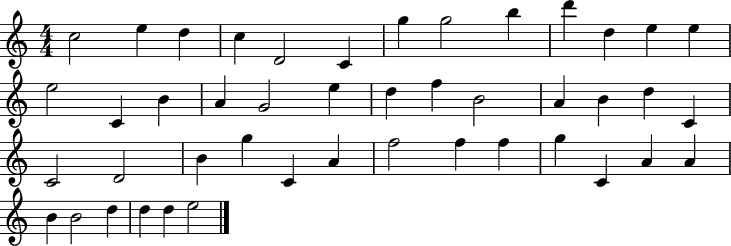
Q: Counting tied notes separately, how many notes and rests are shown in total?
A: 45